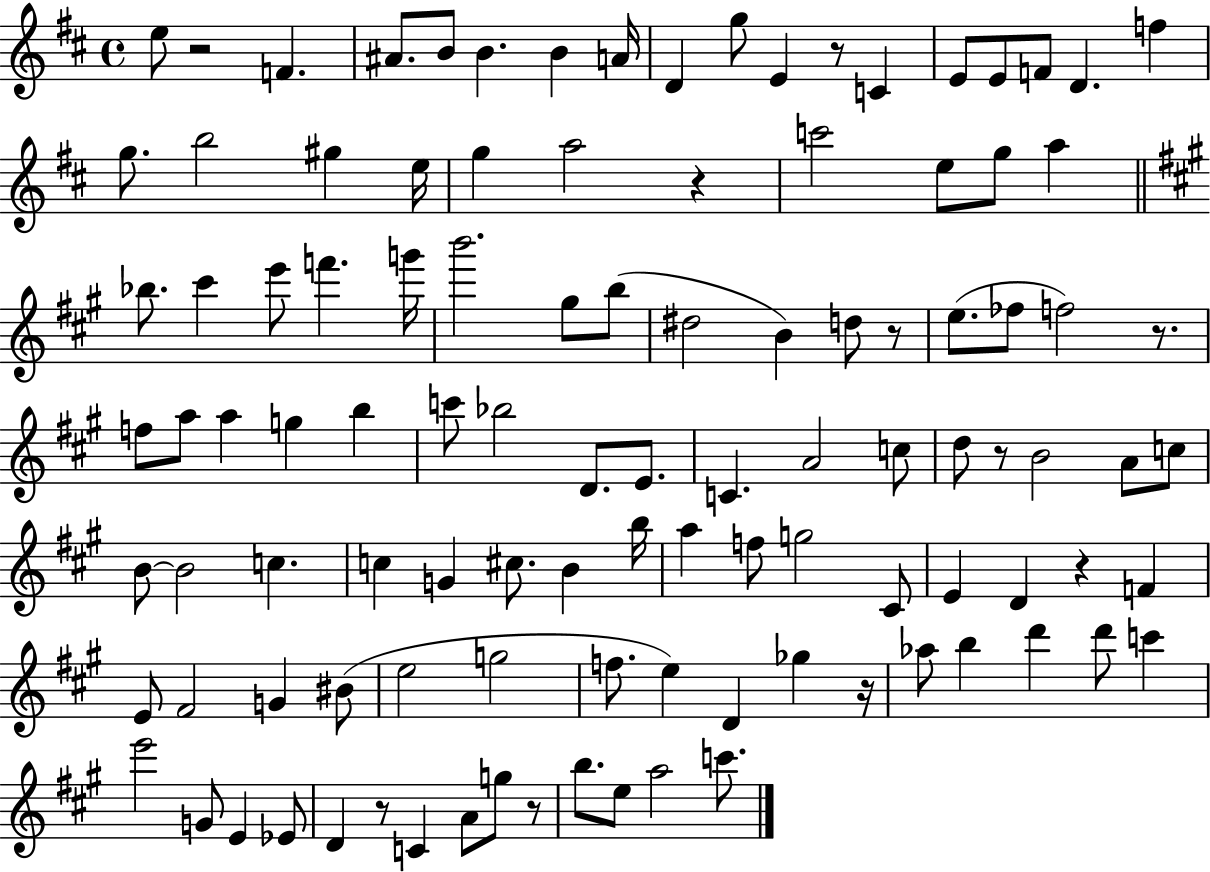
X:1
T:
M:C
L:1/8
K:D
e z4 =F3 | ^A3/2 B B3 B2 =A/2 | D2 g E2 z =C2 | E E =F D3 =f2 |
g3/2 b4 ^g2 e/2 | g2 a4 z2 | =c'4 e g a2 ||
K:A
_b3/2 c'2 e' =f'3 =g'/2 | b'6 g (b | ^d4 B2) =d z | (e3/2 _f =f4) z3/2 |
=f a a2 =g2 b2 | =c' _b4 D3/2 E3/2 | =C3 A4 =c | d z B4 A =c |
B- B4 =c3 | =c2 =G2 ^c3/2 B2 b/2 | a2 =f =g4 C | E2 D2 z2 =F2 |
E F4 =G2 (^B | e4 =g4 | =f3/2 e2) D2 _g2 z/2 | _a b2 d'2 d' =c'2 |
e'4 =G E2 _E | D2 z =C2 A =g z | b3/2 e a4 =c'3/2 |]